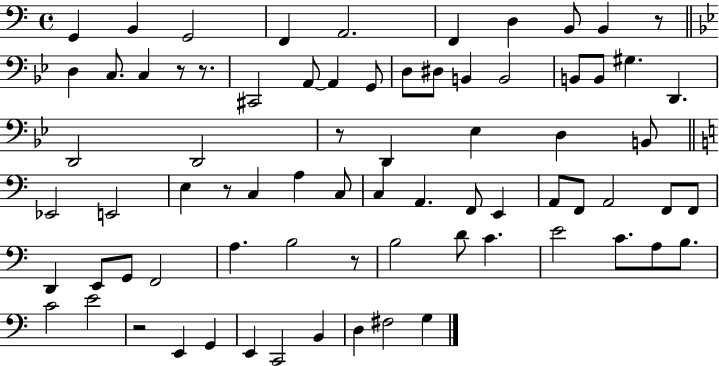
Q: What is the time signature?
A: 4/4